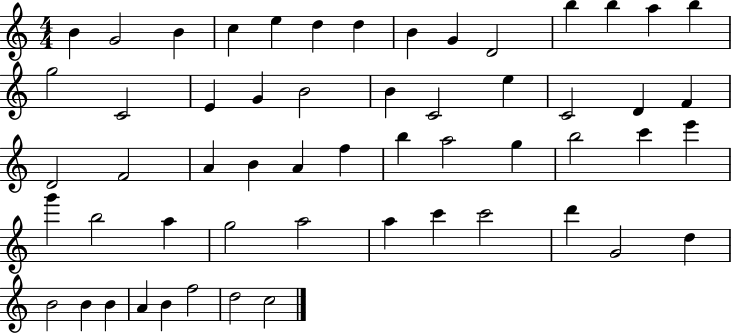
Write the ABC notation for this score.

X:1
T:
M:4/4
L:1/8
K:C
B2 G4 B2 | c2 e2 d2 d2 | B2 G2 D4 | b2 b2 a2 b2 |
g4 C4 | E2 G2 B4 | B2 C4 e2 | C4 D2 F2 |
D4 F4 | A2 B2 A2 f2 | b2 a4 g2 | b4 c'2 e'2 |
g'2 b4 a2 | g4 a4 | a2 c'2 c'4 | d'2 G4 d2 |
B4 B2 B2 | A2 B2 f4 | d4 c4 |]